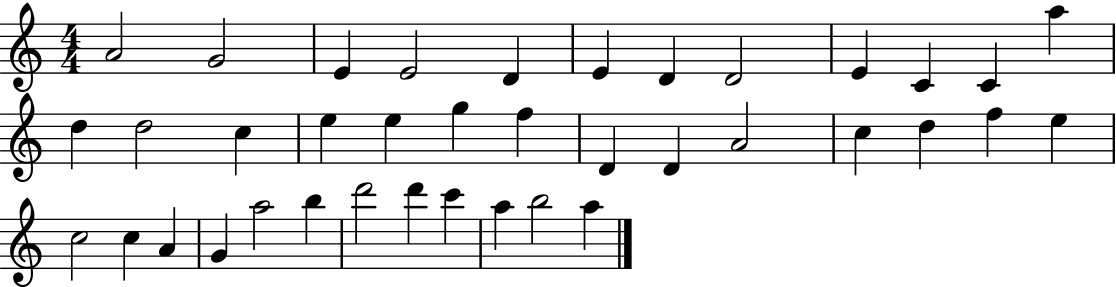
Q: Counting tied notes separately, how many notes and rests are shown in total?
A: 38